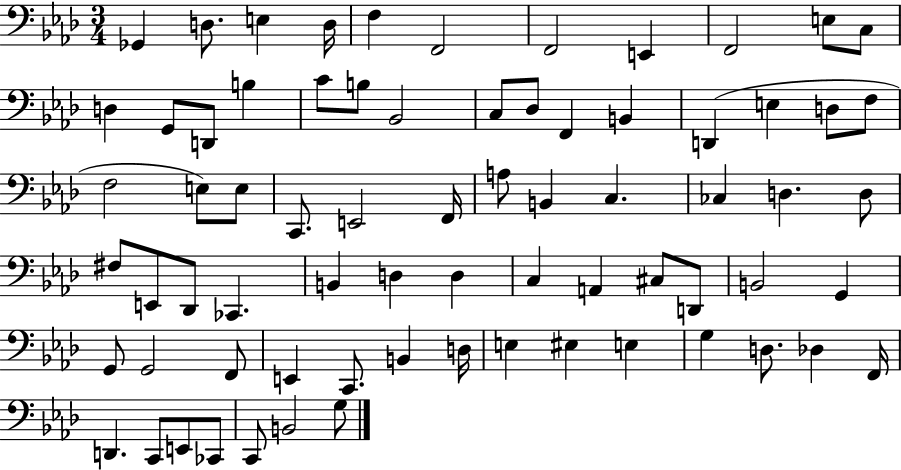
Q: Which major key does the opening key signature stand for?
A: Ab major